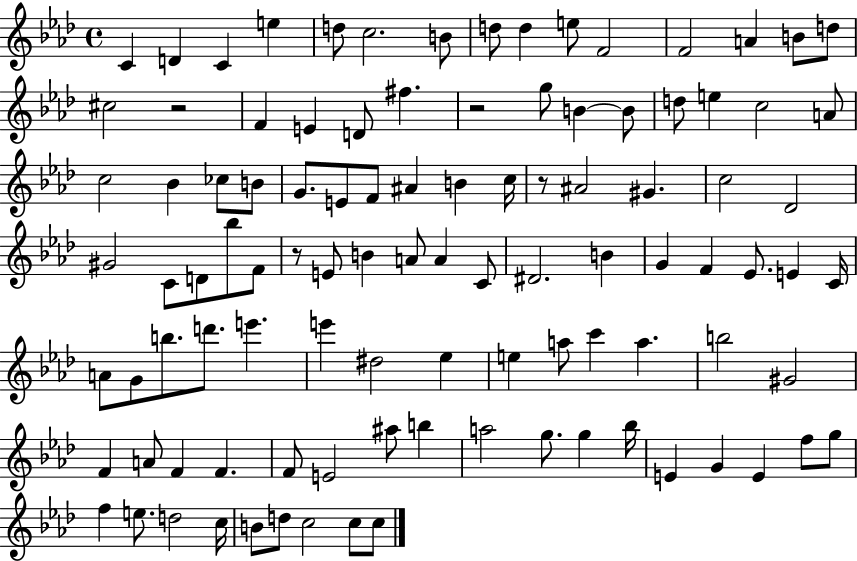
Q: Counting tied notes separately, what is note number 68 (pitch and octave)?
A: A5